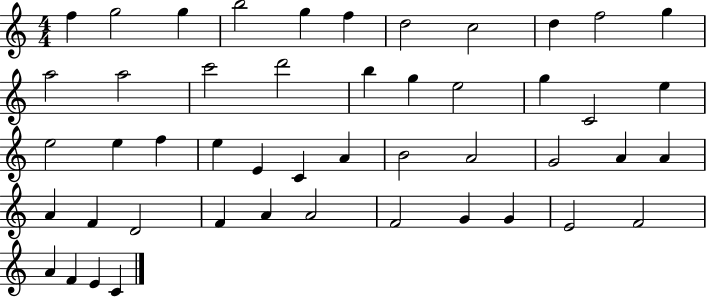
{
  \clef treble
  \numericTimeSignature
  \time 4/4
  \key c \major
  f''4 g''2 g''4 | b''2 g''4 f''4 | d''2 c''2 | d''4 f''2 g''4 | \break a''2 a''2 | c'''2 d'''2 | b''4 g''4 e''2 | g''4 c'2 e''4 | \break e''2 e''4 f''4 | e''4 e'4 c'4 a'4 | b'2 a'2 | g'2 a'4 a'4 | \break a'4 f'4 d'2 | f'4 a'4 a'2 | f'2 g'4 g'4 | e'2 f'2 | \break a'4 f'4 e'4 c'4 | \bar "|."
}